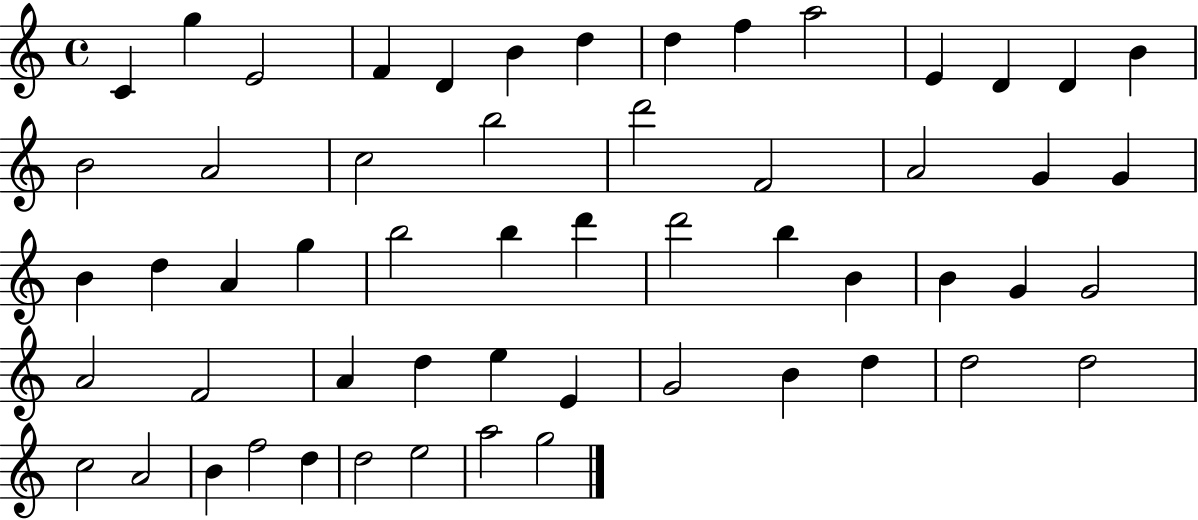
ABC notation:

X:1
T:
M:C
L:1/8
K:C
C2 g2 E4 | F2 D2 B2 d2 | d2 f2 a4 | E2 D2 D2 B2 |
B4 A4 | c4 b4 | d'4 F4 | A4 G2 G2 |
B2 d2 A2 g2 | b4 b2 d'2 | d'4 b2 B2 | B2 G2 G4 |
A4 F4 | A2 d2 e2 E2 | G4 B2 d2 | d4 d4 |
c4 A4 | B2 f4 d2 | d4 e4 | a4 g4 |]